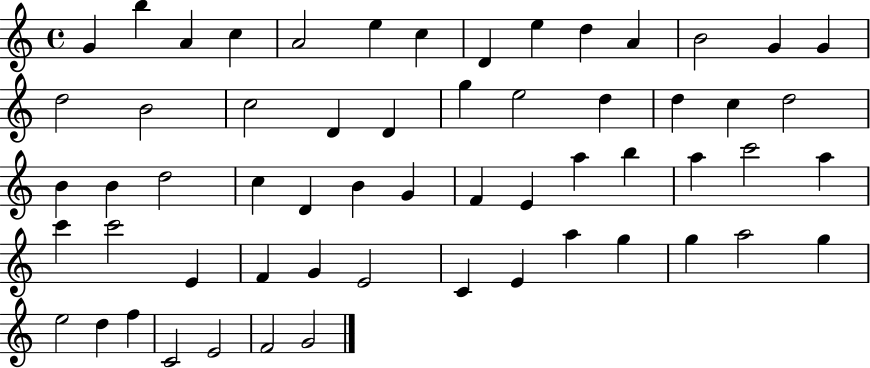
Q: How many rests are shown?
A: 0